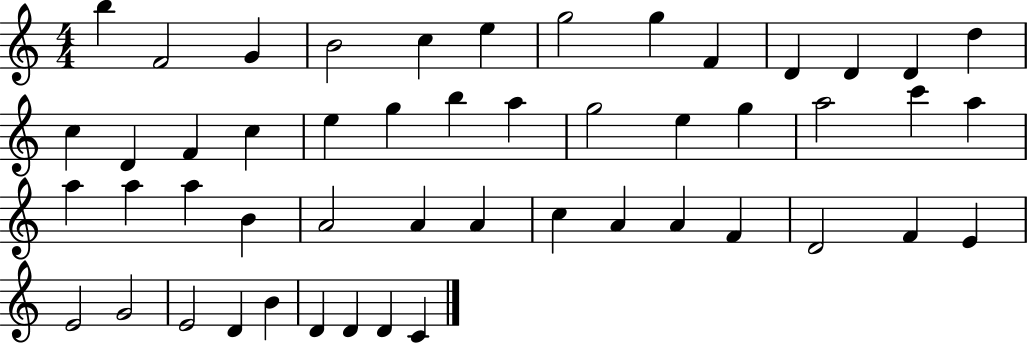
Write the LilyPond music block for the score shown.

{
  \clef treble
  \numericTimeSignature
  \time 4/4
  \key c \major
  b''4 f'2 g'4 | b'2 c''4 e''4 | g''2 g''4 f'4 | d'4 d'4 d'4 d''4 | \break c''4 d'4 f'4 c''4 | e''4 g''4 b''4 a''4 | g''2 e''4 g''4 | a''2 c'''4 a''4 | \break a''4 a''4 a''4 b'4 | a'2 a'4 a'4 | c''4 a'4 a'4 f'4 | d'2 f'4 e'4 | \break e'2 g'2 | e'2 d'4 b'4 | d'4 d'4 d'4 c'4 | \bar "|."
}